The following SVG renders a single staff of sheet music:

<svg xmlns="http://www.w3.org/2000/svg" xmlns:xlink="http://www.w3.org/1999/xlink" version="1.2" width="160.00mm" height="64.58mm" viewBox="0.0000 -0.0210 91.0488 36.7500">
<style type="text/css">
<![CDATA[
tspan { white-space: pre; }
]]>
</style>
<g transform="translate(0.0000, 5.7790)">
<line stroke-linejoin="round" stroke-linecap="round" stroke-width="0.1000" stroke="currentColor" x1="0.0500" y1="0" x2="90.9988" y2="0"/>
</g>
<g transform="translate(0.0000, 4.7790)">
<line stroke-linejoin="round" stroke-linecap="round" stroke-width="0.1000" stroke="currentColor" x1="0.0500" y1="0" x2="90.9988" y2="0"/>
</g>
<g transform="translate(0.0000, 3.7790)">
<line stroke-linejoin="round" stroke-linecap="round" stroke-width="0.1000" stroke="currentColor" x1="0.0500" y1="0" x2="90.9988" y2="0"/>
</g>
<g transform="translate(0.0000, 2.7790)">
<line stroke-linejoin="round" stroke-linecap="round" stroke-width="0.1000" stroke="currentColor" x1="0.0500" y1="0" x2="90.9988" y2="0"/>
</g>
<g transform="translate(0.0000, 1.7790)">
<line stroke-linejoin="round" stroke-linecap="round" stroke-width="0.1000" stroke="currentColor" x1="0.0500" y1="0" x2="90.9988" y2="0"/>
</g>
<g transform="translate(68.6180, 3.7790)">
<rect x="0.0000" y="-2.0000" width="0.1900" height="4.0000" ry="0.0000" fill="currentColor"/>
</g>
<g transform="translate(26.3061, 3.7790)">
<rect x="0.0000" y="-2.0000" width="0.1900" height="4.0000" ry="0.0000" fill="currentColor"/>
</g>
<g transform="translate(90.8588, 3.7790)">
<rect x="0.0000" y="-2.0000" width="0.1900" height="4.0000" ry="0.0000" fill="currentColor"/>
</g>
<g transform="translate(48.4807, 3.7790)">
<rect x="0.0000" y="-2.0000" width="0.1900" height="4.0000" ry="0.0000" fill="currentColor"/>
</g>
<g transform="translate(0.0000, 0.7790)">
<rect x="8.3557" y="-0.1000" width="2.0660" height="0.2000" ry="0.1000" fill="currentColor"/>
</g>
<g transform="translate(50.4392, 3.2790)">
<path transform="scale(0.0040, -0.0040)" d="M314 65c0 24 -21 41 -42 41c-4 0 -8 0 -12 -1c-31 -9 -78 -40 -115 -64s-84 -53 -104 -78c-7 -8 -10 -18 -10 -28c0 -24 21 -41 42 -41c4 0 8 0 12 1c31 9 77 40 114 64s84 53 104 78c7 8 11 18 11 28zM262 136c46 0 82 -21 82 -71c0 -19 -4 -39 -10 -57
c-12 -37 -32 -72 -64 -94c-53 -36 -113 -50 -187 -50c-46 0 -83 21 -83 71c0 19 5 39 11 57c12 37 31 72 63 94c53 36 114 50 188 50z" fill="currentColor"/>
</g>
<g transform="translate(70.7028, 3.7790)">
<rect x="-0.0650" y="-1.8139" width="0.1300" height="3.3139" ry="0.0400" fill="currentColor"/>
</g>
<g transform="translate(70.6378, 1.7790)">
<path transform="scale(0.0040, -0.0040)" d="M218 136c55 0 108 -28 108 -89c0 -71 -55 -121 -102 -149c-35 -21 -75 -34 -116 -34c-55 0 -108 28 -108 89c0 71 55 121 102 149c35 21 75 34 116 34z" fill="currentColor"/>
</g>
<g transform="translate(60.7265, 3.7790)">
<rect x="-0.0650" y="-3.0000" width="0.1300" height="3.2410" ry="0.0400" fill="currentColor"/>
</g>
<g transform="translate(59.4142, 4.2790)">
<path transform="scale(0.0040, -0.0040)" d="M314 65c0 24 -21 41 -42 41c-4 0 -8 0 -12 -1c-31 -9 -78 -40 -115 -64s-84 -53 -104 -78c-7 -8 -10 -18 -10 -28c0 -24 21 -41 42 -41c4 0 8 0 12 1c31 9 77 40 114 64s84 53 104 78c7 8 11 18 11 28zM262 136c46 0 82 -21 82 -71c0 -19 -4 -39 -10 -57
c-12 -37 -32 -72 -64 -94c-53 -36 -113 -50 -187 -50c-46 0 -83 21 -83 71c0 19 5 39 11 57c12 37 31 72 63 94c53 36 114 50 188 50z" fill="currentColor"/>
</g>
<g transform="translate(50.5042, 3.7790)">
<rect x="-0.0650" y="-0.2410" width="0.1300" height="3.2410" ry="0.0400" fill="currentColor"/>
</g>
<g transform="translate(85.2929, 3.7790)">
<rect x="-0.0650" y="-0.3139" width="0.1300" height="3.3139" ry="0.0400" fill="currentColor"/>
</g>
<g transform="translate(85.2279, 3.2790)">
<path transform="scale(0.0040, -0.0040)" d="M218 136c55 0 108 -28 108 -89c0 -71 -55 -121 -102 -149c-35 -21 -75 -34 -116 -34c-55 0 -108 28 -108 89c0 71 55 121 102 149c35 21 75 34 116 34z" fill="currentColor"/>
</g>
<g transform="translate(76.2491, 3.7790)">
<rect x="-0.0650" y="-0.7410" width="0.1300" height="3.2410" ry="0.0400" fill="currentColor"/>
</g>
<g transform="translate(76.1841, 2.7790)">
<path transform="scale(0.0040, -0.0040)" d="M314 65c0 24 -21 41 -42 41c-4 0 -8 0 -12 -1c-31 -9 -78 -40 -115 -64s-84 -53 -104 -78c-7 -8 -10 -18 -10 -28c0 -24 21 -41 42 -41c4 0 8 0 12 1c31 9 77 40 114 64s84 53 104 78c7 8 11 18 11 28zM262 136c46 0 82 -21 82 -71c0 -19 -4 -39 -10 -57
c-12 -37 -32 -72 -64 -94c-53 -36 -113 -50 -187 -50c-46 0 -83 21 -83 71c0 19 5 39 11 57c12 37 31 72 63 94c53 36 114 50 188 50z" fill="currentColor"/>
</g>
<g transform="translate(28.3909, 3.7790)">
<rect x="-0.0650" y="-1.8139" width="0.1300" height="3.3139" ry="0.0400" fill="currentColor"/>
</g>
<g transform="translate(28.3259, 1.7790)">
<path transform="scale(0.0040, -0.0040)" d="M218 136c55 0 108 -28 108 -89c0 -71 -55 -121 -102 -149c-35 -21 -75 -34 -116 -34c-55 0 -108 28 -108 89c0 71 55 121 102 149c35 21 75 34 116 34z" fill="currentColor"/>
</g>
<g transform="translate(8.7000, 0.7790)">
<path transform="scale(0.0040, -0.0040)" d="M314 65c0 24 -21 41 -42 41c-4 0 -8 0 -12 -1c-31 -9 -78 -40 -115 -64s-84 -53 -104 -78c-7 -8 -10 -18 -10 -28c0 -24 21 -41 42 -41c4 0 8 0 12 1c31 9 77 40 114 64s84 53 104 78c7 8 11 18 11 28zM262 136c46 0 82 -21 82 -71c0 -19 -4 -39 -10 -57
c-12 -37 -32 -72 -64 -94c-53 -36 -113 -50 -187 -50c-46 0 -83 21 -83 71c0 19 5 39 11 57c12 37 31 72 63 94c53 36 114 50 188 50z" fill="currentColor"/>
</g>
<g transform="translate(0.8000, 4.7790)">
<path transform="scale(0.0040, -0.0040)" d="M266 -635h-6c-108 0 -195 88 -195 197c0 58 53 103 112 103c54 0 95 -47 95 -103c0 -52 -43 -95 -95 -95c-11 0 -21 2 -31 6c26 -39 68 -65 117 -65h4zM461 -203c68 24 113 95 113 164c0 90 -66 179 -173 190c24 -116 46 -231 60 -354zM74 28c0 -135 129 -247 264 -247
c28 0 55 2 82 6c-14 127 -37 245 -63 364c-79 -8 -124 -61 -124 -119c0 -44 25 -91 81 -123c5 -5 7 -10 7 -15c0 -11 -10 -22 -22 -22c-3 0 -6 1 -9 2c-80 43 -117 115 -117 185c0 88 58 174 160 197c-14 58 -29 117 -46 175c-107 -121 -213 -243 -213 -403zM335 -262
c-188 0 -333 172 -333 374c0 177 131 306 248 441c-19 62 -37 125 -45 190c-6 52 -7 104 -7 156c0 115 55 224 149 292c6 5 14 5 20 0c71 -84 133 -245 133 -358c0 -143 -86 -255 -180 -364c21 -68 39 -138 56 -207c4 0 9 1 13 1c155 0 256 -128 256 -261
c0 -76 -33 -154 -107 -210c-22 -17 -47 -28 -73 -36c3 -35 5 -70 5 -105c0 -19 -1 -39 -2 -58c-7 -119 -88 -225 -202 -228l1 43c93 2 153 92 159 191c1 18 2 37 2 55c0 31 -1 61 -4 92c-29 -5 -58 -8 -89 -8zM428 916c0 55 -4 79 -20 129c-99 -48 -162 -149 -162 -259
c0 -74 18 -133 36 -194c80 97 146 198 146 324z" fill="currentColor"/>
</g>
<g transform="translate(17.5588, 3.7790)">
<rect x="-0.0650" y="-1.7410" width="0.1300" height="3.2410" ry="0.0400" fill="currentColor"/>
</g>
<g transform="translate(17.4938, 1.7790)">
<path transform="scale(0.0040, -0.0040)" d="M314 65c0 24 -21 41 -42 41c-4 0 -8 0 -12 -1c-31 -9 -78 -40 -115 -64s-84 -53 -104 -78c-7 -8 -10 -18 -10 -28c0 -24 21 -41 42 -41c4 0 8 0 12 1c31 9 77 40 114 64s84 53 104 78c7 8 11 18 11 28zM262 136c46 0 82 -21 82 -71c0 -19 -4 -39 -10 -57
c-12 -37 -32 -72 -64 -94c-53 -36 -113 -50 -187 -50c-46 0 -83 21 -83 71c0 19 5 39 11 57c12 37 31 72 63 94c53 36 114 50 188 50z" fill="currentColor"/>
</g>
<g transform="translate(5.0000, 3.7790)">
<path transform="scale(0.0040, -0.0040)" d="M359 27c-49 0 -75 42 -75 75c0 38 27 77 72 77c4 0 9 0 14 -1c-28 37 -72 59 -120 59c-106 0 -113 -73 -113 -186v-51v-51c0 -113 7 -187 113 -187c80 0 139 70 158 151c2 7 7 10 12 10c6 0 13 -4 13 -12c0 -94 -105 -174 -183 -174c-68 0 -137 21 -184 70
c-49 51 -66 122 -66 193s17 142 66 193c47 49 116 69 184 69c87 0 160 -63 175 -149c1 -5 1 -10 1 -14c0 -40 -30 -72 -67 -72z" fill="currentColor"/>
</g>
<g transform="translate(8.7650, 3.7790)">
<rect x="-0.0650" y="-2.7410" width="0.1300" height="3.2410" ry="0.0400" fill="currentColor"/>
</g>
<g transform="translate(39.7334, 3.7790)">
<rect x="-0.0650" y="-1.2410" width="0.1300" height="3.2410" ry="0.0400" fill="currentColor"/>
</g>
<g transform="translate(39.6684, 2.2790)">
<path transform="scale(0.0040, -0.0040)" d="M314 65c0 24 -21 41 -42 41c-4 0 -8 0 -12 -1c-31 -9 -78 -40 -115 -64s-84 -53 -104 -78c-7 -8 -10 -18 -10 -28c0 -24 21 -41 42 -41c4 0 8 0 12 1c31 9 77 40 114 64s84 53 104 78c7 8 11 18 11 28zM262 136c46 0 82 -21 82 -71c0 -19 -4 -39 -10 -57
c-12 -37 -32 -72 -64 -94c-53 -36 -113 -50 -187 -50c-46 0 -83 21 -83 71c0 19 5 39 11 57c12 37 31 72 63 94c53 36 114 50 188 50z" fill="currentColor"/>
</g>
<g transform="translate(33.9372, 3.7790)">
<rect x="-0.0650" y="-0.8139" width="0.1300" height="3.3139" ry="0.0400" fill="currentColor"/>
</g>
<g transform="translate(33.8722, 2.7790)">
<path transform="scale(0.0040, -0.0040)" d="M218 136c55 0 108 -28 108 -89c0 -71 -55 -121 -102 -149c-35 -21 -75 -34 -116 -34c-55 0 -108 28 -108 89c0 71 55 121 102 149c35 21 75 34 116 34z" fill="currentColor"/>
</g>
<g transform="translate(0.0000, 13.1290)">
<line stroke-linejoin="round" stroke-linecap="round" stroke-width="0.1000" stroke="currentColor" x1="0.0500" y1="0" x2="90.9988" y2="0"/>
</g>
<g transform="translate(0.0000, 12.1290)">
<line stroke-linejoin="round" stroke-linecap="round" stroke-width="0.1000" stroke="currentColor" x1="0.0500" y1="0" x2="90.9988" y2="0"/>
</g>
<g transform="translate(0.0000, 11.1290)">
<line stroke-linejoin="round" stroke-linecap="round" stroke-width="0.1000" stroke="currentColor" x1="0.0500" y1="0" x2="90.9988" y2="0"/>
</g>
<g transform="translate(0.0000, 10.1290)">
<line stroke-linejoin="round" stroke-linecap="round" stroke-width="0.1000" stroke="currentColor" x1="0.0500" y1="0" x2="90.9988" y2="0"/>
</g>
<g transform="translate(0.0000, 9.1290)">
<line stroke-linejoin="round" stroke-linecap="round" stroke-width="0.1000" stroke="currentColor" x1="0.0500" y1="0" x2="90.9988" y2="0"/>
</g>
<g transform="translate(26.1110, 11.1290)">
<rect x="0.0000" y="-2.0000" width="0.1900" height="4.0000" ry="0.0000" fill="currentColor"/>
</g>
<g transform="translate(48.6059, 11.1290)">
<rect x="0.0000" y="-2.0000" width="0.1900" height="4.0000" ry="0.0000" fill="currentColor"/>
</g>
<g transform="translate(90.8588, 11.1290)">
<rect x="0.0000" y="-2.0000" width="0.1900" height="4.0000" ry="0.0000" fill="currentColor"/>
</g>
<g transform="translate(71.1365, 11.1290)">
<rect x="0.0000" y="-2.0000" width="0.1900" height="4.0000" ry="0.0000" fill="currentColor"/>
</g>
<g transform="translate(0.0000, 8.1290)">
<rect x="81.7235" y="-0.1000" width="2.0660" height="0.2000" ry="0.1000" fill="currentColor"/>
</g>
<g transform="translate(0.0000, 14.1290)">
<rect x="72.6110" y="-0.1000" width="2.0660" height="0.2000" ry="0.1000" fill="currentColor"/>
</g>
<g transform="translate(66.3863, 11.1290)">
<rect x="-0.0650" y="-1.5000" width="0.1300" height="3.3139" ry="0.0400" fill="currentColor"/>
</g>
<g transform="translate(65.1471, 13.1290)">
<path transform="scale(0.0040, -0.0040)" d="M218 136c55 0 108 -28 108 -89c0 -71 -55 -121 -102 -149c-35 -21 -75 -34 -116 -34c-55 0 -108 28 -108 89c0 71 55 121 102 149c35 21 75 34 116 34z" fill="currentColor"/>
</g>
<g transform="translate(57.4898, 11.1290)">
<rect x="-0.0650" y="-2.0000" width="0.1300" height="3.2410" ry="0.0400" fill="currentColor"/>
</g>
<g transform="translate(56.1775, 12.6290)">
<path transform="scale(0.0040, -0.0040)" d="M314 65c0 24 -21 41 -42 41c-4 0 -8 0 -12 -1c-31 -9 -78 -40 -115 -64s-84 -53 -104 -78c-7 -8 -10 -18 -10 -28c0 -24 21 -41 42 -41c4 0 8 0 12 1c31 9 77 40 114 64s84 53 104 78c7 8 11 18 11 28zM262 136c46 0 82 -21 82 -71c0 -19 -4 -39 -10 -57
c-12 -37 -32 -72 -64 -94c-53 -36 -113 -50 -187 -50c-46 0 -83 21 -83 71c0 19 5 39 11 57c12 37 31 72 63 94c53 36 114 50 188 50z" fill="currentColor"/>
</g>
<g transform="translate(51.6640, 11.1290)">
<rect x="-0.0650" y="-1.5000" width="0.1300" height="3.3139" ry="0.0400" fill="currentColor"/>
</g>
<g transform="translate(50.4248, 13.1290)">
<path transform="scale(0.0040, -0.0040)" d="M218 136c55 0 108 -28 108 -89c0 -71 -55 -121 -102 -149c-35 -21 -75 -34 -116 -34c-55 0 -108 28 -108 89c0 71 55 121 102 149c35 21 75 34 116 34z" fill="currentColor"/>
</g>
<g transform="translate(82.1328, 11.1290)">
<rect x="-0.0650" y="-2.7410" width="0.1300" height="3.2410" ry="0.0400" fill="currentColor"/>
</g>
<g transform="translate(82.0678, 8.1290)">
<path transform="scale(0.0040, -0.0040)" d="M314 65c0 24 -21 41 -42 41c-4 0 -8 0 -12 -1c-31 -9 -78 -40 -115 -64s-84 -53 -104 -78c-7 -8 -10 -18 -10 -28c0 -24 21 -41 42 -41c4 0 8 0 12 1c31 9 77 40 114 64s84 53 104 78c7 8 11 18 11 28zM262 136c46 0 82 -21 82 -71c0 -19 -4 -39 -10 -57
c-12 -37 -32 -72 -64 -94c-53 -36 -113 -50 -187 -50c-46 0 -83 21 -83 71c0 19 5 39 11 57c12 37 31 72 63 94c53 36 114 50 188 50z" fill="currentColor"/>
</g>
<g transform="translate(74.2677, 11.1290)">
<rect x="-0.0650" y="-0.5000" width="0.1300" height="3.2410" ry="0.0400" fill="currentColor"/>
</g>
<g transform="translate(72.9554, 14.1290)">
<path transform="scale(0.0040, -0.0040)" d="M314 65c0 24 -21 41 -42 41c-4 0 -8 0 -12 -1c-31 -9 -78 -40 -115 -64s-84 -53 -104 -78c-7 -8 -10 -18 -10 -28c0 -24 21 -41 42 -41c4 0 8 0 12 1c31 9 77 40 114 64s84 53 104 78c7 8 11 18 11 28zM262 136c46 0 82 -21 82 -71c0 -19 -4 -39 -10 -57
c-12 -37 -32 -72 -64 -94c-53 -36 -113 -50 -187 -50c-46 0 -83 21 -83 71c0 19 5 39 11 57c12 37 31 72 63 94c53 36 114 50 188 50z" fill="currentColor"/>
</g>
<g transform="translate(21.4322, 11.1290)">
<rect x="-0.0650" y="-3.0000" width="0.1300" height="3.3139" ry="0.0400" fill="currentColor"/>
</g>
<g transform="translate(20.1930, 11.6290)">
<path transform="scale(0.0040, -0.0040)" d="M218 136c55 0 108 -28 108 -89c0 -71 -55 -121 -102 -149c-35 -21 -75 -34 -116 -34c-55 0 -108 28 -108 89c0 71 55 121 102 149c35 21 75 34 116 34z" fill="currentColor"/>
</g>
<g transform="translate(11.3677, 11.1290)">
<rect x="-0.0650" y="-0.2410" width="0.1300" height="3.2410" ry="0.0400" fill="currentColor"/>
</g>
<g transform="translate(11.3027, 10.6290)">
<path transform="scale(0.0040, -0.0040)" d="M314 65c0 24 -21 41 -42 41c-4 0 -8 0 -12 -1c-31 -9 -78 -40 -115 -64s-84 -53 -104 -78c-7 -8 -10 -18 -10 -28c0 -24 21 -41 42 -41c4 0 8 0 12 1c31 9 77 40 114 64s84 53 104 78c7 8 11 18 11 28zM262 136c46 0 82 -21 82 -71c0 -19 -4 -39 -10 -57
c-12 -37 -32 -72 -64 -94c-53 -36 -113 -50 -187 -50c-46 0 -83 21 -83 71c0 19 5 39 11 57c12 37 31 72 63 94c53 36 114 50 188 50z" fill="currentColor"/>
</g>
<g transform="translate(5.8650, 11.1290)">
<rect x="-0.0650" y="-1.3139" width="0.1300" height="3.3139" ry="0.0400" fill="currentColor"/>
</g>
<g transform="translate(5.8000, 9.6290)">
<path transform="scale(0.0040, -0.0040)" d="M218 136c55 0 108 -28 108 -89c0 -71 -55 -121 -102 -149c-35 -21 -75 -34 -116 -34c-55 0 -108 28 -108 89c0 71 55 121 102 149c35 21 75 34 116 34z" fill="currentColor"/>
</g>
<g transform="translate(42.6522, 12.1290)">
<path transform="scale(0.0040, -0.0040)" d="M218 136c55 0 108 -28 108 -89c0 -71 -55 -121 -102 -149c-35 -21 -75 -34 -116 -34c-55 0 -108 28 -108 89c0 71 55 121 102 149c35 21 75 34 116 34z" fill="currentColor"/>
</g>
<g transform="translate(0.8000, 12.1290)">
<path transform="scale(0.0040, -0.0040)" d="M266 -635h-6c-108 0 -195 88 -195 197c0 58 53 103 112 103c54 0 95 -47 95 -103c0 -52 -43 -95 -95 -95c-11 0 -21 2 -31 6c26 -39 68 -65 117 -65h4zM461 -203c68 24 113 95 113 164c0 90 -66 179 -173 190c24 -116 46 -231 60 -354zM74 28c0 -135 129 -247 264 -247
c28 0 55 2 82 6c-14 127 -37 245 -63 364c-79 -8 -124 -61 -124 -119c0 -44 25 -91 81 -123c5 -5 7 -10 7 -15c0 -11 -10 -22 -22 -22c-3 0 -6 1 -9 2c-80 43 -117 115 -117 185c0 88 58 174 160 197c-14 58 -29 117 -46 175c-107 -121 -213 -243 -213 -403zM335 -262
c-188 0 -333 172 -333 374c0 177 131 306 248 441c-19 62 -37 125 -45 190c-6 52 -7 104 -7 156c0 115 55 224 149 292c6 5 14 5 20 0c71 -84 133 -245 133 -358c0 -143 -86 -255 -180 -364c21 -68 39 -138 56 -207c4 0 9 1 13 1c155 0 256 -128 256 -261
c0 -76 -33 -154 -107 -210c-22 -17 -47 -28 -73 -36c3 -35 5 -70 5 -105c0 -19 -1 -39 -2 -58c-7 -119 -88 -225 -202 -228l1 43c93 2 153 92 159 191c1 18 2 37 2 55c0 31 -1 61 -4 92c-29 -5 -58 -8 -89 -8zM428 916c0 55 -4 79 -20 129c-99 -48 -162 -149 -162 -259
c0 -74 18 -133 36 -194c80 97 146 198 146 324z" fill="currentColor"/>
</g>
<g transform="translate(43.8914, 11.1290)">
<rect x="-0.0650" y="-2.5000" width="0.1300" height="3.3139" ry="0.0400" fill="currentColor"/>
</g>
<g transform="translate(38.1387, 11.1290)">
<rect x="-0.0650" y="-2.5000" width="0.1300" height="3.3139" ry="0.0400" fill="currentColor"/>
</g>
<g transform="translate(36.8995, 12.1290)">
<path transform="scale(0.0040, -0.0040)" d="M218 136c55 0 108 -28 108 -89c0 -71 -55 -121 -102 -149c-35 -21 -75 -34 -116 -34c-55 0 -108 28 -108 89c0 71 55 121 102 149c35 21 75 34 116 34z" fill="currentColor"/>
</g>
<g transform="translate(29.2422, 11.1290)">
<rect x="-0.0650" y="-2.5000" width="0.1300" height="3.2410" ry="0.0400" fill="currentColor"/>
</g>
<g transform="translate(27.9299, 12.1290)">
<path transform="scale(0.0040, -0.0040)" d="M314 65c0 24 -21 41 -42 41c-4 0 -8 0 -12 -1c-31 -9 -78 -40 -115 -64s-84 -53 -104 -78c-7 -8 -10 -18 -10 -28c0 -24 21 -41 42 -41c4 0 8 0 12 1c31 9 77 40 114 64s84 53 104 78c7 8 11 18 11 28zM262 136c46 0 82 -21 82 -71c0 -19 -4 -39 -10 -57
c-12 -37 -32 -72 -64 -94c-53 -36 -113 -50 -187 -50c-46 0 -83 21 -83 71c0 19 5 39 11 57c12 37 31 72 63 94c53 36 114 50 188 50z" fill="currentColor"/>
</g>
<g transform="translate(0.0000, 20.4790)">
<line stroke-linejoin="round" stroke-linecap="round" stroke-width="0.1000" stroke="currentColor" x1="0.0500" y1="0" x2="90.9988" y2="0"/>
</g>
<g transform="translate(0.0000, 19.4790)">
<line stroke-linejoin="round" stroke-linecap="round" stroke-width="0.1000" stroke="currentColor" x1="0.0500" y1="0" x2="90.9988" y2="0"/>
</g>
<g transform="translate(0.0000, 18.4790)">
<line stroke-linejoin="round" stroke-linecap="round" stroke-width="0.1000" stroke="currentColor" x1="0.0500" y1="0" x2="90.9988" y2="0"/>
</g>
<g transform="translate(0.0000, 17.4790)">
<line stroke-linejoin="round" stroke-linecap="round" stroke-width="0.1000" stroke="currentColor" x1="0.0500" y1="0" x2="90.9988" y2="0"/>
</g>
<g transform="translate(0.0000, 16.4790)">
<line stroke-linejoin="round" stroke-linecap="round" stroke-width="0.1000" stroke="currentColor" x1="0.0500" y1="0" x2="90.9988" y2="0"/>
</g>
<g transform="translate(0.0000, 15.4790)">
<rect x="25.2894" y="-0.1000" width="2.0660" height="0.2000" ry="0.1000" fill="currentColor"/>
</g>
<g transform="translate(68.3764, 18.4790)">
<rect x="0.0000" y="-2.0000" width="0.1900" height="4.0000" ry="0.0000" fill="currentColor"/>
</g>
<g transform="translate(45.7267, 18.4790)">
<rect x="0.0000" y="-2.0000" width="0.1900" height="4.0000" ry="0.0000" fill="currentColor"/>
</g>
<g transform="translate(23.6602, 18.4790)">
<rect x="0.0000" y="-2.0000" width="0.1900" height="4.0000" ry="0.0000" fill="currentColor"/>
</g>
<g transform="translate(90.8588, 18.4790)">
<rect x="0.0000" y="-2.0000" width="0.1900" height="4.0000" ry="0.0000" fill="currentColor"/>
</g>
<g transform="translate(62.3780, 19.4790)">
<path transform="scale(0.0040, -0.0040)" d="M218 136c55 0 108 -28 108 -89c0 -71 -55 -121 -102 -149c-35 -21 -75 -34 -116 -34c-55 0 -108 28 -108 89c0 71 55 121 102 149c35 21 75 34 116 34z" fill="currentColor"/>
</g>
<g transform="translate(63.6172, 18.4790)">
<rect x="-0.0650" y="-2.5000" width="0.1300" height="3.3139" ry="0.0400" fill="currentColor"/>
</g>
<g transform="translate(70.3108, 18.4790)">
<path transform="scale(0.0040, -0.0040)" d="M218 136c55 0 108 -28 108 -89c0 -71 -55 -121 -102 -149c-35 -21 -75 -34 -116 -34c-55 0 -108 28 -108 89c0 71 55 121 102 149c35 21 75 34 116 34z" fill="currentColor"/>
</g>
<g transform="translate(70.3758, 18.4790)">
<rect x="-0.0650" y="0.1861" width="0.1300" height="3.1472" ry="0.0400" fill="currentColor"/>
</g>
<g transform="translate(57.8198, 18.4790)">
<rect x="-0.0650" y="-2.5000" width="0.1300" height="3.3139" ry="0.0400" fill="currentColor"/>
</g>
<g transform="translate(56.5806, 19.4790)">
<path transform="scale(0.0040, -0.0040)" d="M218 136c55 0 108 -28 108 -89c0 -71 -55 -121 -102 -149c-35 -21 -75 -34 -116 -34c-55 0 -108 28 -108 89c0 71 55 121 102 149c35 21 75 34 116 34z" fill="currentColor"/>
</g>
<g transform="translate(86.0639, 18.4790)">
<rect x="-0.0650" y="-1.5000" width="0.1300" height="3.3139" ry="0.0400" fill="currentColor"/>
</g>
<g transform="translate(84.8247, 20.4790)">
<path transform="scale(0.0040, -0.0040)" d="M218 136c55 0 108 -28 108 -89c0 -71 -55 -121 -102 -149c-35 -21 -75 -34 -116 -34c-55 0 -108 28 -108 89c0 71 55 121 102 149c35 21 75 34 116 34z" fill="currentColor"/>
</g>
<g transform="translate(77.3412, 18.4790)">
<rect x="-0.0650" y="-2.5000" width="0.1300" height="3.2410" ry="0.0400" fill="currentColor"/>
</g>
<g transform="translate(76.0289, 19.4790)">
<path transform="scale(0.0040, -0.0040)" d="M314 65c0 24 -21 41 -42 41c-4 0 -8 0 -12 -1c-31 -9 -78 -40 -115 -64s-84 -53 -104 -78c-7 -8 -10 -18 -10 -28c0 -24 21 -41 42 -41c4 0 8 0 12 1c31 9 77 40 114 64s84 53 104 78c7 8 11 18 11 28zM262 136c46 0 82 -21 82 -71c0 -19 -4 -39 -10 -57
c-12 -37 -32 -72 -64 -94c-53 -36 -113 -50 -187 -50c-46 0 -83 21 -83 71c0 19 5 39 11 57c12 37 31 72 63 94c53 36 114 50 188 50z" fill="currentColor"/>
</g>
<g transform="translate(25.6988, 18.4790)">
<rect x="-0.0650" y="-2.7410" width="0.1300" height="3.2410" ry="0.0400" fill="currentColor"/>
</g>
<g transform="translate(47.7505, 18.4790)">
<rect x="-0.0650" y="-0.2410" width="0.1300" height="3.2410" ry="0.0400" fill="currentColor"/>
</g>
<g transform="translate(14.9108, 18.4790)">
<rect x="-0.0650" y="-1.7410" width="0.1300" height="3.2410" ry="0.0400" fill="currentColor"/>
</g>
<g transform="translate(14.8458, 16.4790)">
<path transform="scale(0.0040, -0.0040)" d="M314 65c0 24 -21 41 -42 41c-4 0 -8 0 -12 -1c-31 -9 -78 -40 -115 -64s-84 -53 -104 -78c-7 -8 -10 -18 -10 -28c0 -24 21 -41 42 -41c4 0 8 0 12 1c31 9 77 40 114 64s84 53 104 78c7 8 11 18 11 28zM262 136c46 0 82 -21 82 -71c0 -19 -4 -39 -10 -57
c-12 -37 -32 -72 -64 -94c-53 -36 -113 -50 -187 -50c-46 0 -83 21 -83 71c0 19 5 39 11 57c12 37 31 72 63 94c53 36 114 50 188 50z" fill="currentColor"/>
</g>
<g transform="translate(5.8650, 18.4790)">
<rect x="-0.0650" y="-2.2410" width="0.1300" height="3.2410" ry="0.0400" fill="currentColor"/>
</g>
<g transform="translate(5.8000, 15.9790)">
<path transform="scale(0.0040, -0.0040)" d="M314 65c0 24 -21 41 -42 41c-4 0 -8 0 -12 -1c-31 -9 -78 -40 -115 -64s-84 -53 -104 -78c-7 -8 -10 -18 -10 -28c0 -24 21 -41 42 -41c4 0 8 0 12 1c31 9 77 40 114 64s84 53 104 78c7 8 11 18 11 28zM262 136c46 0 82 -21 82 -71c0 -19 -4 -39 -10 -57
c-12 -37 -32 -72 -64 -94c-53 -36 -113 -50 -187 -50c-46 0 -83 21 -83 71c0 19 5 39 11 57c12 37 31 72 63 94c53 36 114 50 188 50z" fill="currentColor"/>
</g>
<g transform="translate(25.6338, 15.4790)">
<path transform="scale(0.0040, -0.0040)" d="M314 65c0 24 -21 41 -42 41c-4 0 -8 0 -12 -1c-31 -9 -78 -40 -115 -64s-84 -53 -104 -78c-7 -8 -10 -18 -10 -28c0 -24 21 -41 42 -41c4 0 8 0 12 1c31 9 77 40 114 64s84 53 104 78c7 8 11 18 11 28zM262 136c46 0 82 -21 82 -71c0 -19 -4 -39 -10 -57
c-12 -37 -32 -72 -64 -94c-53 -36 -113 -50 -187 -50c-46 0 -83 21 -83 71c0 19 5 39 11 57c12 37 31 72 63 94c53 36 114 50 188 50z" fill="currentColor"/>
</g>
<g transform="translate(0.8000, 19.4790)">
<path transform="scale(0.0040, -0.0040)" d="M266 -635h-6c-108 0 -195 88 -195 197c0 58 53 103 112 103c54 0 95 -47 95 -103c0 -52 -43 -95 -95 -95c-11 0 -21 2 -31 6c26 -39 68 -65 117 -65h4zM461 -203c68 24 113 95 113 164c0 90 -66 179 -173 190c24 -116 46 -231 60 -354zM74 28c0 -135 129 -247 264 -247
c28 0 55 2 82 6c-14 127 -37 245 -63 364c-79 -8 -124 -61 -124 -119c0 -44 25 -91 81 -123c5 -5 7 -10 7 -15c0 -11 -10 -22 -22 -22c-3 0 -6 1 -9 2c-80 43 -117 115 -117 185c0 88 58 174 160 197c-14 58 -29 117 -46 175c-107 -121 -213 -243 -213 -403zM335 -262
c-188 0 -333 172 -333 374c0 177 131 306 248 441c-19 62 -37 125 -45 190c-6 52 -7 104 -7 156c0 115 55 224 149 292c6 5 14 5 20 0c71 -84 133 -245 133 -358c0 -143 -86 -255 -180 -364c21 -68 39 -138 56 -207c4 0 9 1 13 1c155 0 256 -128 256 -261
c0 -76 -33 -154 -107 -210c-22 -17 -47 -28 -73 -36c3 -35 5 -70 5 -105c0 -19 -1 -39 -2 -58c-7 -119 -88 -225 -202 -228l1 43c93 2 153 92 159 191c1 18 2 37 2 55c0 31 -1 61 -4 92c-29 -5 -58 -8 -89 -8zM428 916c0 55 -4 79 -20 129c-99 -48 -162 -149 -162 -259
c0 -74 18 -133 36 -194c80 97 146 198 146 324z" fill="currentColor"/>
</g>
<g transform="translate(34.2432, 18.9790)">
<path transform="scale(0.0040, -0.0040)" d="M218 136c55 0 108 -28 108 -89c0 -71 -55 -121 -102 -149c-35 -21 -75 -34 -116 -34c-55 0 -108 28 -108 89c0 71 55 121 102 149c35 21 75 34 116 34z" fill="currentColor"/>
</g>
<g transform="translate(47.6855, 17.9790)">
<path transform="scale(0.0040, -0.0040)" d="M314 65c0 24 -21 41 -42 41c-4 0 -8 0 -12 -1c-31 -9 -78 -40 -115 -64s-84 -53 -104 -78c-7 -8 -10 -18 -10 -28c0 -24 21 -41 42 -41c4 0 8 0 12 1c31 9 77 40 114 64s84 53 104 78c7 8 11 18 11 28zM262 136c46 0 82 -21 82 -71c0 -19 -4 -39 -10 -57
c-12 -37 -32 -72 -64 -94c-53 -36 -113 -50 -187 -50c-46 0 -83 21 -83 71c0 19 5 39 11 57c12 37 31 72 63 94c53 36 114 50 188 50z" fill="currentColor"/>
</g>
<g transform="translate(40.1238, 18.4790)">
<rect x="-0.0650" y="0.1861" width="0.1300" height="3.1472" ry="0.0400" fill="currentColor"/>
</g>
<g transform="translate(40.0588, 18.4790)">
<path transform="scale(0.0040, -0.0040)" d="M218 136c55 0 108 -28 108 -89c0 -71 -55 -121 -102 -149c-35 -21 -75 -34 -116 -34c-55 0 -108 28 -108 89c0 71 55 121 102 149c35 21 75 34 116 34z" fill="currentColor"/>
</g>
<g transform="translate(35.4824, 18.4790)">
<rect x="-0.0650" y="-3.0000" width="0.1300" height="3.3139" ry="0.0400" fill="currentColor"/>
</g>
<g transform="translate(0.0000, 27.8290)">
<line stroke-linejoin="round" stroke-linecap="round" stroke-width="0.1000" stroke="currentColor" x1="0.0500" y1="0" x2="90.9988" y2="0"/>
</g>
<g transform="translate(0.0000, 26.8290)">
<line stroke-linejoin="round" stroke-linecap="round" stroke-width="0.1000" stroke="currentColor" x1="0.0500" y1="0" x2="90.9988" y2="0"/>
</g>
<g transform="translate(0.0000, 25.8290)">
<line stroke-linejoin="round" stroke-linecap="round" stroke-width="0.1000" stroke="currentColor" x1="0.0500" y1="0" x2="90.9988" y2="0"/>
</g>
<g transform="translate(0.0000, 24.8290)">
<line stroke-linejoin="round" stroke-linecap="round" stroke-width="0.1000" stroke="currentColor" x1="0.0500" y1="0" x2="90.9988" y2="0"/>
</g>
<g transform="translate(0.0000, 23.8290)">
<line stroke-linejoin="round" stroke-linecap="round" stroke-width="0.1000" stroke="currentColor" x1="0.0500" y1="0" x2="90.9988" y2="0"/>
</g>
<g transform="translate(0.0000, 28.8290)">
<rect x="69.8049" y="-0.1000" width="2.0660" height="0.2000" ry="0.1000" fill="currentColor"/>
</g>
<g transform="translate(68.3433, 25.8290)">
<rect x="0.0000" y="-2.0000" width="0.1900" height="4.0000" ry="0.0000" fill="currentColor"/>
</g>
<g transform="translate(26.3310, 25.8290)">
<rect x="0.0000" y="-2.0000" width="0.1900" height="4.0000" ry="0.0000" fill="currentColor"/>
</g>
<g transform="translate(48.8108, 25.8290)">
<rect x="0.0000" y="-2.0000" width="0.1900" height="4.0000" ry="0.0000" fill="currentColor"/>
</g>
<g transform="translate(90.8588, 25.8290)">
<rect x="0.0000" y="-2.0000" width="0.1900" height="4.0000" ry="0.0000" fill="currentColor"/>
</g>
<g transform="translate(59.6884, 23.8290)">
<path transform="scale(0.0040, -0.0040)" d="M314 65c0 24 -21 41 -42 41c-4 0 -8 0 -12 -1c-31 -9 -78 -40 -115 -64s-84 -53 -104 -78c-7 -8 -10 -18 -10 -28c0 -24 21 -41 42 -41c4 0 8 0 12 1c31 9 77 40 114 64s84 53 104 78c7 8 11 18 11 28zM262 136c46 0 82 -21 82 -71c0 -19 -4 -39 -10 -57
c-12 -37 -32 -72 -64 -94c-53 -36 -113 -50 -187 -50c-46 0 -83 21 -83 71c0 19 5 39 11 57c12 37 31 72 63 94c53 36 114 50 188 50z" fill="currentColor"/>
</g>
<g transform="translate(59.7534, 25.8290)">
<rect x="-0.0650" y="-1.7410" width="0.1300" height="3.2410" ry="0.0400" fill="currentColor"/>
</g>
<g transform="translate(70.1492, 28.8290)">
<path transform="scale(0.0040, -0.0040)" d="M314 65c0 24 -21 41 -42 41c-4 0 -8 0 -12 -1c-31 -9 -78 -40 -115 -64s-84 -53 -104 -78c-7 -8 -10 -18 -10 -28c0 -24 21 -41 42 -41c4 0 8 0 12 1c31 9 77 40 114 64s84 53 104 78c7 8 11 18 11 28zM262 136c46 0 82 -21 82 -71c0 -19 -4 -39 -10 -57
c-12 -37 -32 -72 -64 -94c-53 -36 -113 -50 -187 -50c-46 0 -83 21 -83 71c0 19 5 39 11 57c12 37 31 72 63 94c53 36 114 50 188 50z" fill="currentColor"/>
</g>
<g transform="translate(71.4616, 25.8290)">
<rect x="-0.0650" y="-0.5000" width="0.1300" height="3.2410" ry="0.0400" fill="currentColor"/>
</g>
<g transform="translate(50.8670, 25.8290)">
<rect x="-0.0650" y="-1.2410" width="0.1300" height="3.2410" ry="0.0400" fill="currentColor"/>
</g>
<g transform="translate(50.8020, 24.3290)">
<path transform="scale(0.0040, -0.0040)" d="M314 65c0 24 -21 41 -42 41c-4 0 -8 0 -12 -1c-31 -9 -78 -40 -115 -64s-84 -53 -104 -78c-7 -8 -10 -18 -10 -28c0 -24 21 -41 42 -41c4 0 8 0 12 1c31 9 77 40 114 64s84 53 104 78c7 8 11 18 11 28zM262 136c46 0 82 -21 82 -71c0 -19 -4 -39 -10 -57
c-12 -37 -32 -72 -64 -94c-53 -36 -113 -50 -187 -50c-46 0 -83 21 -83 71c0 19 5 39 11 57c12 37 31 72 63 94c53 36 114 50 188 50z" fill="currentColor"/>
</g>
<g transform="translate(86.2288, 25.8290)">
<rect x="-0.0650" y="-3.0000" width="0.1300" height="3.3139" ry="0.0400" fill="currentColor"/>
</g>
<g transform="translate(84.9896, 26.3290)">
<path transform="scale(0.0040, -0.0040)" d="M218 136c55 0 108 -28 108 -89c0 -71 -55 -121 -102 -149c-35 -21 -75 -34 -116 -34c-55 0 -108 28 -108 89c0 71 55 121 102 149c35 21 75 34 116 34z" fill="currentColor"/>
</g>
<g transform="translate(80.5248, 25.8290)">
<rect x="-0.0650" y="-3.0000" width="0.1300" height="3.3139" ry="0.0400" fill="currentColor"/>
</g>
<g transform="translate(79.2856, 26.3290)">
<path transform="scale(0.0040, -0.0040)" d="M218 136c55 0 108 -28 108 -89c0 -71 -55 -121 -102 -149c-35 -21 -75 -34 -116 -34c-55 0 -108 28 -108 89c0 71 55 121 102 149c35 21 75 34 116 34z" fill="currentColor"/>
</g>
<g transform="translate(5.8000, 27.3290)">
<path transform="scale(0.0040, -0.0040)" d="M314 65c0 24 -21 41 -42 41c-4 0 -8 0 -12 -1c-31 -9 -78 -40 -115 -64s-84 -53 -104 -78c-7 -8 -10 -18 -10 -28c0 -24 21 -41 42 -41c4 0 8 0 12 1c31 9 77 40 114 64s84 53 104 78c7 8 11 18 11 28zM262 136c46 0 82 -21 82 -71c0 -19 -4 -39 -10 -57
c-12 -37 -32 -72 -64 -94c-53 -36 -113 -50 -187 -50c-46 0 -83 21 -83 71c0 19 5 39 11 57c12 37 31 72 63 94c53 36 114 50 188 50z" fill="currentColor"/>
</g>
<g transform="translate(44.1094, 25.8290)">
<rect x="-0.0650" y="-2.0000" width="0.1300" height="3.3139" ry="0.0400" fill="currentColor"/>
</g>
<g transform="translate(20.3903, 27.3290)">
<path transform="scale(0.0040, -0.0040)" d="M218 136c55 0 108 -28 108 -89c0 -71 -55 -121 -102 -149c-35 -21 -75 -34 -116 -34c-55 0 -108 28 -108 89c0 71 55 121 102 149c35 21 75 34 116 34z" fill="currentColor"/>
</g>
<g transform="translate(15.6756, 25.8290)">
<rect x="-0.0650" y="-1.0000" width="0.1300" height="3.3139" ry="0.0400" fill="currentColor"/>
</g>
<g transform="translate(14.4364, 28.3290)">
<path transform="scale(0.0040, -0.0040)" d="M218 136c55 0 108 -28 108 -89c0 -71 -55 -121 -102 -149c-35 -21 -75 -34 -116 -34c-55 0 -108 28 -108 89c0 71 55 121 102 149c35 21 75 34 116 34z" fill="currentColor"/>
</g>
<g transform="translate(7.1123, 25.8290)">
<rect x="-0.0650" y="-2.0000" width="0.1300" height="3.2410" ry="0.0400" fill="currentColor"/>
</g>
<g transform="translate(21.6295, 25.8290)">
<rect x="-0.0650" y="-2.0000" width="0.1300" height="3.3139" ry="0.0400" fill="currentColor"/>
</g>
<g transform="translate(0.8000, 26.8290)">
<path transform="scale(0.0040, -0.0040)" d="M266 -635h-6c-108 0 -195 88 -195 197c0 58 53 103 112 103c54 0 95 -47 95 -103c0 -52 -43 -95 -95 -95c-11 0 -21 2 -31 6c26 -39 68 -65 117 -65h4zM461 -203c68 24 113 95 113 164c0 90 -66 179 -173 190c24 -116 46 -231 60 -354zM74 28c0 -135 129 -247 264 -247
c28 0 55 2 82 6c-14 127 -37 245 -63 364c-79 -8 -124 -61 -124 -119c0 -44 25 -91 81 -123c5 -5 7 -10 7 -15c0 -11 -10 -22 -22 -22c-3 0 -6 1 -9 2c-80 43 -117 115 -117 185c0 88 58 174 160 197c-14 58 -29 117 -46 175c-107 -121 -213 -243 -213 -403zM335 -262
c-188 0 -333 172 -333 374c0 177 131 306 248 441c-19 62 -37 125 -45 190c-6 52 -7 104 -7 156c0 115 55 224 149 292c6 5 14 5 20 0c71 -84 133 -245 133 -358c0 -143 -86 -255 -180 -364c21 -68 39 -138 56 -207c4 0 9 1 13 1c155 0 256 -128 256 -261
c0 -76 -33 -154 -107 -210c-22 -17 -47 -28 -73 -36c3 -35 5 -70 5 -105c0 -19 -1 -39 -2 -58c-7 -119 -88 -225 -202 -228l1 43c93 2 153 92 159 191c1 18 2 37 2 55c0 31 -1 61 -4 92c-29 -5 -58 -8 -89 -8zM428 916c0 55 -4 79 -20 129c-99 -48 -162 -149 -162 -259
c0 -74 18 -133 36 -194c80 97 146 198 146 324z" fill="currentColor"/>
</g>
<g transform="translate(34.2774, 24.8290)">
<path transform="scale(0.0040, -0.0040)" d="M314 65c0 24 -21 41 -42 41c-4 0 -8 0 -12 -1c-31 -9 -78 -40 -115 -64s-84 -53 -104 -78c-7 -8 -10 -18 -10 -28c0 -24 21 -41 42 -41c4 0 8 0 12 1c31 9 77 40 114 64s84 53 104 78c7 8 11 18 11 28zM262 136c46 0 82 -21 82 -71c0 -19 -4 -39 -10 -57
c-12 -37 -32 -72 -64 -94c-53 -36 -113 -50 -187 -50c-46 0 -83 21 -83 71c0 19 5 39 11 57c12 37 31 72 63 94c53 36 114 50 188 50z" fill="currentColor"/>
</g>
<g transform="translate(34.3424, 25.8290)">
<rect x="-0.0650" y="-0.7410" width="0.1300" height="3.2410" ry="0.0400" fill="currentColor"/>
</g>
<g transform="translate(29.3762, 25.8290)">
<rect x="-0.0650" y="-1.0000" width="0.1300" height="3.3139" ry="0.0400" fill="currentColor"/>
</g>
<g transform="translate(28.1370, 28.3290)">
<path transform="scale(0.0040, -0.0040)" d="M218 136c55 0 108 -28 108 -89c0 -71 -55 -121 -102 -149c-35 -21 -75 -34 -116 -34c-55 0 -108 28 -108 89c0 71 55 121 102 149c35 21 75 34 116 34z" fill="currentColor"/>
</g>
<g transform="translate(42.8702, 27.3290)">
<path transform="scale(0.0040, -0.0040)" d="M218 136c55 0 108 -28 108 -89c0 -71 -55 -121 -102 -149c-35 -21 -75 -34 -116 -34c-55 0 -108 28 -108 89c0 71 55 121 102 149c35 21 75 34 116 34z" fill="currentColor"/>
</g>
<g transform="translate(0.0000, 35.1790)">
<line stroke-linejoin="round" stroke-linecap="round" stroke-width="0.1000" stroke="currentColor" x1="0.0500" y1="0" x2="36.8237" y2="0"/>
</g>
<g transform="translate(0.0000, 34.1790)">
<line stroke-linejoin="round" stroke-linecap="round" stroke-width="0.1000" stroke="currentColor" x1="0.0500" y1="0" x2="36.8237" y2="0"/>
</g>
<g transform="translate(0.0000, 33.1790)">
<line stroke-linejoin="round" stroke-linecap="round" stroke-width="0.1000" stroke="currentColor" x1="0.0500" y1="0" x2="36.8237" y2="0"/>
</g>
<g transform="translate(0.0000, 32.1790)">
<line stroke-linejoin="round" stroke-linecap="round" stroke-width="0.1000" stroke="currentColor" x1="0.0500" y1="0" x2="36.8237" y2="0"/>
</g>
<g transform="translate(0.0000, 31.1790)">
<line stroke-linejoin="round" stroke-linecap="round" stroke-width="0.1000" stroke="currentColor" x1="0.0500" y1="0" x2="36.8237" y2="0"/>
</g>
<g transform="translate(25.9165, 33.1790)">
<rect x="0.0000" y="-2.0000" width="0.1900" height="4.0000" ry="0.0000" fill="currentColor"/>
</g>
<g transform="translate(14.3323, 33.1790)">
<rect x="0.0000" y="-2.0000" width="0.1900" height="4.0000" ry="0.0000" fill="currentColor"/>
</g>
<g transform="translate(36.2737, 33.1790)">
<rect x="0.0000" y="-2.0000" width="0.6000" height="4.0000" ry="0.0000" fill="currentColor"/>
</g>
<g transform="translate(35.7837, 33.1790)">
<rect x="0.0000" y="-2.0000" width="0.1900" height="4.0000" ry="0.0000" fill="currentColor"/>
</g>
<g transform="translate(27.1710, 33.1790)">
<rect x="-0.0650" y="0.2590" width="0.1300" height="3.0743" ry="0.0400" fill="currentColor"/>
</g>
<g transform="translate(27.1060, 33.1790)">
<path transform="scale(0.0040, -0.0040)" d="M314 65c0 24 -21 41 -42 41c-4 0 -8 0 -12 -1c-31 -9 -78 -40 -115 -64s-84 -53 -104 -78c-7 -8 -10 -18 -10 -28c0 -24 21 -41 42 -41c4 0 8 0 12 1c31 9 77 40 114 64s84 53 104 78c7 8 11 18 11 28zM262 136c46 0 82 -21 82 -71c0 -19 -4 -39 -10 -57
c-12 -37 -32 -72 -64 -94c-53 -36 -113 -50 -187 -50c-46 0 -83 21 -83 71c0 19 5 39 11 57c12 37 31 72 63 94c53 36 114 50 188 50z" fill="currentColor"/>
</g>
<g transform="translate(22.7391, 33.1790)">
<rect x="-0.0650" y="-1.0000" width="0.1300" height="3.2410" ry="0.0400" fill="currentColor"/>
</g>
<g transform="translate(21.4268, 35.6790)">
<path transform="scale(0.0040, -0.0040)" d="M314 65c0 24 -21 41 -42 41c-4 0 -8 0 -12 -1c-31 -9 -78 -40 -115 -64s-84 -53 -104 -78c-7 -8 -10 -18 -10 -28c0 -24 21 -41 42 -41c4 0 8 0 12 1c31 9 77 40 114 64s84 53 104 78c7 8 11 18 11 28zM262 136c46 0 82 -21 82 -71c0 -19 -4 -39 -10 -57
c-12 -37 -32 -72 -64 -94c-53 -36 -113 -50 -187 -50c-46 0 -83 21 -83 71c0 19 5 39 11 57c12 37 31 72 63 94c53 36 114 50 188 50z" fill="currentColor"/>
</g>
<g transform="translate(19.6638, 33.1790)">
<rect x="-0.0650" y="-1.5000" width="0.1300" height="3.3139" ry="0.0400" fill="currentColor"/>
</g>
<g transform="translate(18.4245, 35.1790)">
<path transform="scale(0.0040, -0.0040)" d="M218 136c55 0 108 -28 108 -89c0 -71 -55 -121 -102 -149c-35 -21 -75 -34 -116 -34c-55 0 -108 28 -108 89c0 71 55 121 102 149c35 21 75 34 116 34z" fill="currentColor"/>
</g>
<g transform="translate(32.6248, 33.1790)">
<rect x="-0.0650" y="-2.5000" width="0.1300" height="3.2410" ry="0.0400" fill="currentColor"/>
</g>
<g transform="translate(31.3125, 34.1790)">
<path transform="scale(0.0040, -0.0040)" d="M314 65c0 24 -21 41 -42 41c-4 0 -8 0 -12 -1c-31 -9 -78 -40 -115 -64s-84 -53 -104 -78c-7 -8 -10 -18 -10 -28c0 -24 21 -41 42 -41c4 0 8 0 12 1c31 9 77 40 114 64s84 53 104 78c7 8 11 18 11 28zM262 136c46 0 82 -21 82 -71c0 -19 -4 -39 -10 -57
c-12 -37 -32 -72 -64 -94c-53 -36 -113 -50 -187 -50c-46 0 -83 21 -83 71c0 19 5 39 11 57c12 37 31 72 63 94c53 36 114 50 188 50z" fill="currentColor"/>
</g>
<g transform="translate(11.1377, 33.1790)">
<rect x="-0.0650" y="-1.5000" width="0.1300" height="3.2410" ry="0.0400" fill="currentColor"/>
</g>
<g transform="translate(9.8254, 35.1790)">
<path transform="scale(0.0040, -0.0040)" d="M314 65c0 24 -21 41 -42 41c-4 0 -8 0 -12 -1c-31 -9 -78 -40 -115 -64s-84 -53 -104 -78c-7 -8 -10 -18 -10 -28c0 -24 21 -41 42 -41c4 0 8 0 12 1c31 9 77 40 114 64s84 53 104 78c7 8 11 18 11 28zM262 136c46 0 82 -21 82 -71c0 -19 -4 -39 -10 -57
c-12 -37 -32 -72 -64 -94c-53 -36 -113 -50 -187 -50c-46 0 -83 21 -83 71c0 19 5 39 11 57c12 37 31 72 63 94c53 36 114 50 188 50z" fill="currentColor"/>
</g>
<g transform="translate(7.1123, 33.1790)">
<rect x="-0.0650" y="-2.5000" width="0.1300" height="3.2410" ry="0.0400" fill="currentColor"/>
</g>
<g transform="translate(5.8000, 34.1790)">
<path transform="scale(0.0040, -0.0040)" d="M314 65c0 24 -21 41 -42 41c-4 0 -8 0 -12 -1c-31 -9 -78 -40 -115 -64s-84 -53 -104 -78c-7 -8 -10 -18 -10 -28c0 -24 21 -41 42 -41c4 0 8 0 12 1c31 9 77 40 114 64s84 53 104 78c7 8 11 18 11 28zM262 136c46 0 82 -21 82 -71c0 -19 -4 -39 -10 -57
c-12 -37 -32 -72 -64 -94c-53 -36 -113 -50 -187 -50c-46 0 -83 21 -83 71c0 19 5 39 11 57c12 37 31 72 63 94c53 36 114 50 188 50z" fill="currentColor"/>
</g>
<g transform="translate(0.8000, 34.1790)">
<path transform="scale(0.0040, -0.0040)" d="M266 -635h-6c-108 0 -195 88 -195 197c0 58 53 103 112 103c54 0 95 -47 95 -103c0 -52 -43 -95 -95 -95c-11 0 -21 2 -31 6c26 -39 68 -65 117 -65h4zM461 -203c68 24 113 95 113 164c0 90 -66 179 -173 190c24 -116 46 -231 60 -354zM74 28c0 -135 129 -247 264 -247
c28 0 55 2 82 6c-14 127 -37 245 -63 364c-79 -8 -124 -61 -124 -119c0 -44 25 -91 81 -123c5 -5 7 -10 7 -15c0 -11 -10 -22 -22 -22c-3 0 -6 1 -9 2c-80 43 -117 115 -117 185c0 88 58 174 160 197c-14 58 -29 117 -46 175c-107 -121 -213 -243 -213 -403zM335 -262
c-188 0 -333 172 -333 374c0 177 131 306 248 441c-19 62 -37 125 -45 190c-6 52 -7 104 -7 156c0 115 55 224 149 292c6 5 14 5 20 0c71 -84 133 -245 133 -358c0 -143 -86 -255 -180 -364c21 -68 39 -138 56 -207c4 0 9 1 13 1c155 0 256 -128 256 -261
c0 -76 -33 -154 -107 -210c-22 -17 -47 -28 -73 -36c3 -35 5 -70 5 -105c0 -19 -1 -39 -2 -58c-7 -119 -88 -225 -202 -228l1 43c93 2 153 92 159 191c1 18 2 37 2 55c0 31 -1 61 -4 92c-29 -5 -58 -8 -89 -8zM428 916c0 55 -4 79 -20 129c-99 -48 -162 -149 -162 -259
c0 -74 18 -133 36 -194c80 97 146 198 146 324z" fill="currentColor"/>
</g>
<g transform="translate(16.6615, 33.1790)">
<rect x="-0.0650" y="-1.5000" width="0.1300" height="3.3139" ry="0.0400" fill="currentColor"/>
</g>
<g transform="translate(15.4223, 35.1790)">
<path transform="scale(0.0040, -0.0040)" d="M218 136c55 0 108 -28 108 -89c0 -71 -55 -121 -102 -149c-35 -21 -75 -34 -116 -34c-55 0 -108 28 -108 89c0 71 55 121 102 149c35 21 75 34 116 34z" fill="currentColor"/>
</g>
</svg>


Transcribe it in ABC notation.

X:1
T:
M:C
L:1/8
K:C
a4 f4 | f2 d2 e4 | c4 A4 | f2 d4 c2 |
e2 c4 A2 | G4 G2 G2 | E2 F4 E2 | C4 a4 |
g4 f4 | a4 A2 B2 | c4 G2 G2 | B2 G4 E2 |
F4 D2 F2 | D2 d4 F2 | e4 f4 | C4 A2 A2 |
G4 E4 | E2 E2 D4 | B4 G4 |]